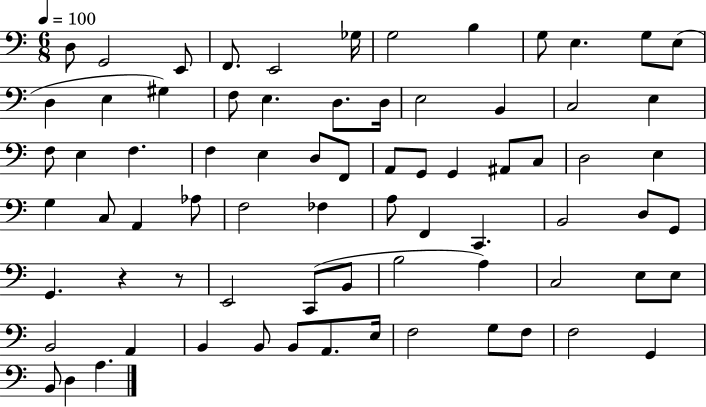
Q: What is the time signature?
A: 6/8